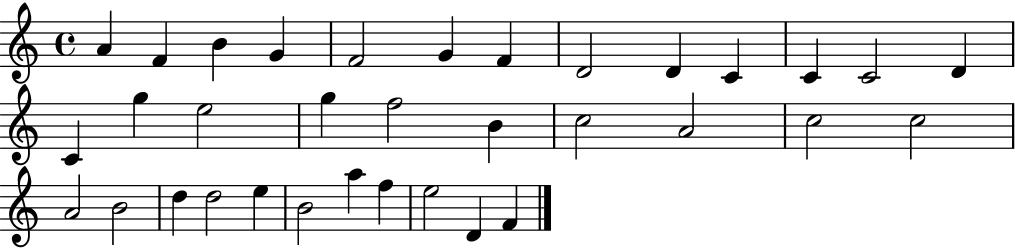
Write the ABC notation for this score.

X:1
T:
M:C
L:1/8
K:C
A2 F2 B2 G2 | F4 G2 F2 | D4 D2 C2 | C2 C4 D2 |
C2 g2 e4 | g2 f4 B2 | c4 A4 | c4 c4 |
A4 B4 | d2 d4 e2 | B4 a2 f2 | e4 D2 F2 |]